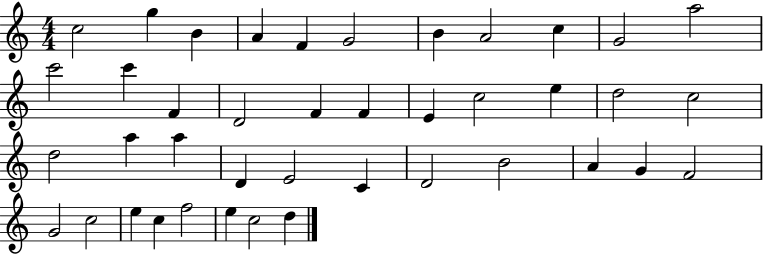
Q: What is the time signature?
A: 4/4